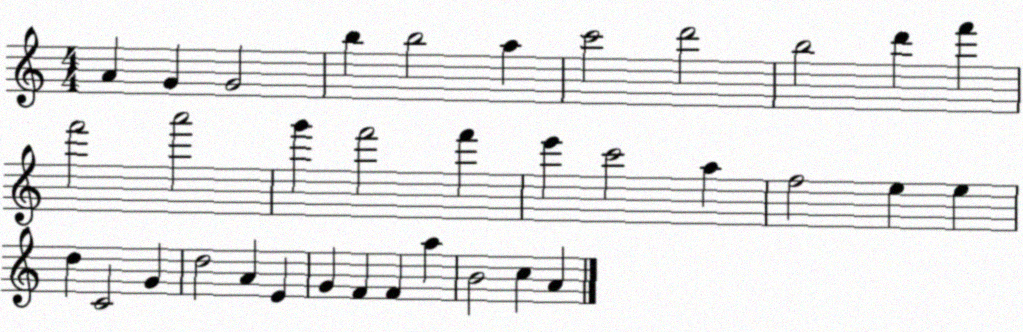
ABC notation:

X:1
T:
M:4/4
L:1/8
K:C
A2 G2 G4 | b2 b4 a2 | c'4 d'4 | b4 d'2 f'2 |
f'4 a'4 | g'2 f'4 f'2 | e'2 c'4 a2 | f4 e2 e2 |
d2 C4 G2 | d4 A2 E2 | G2 F2 F2 a2 | B4 c2 A2 |]